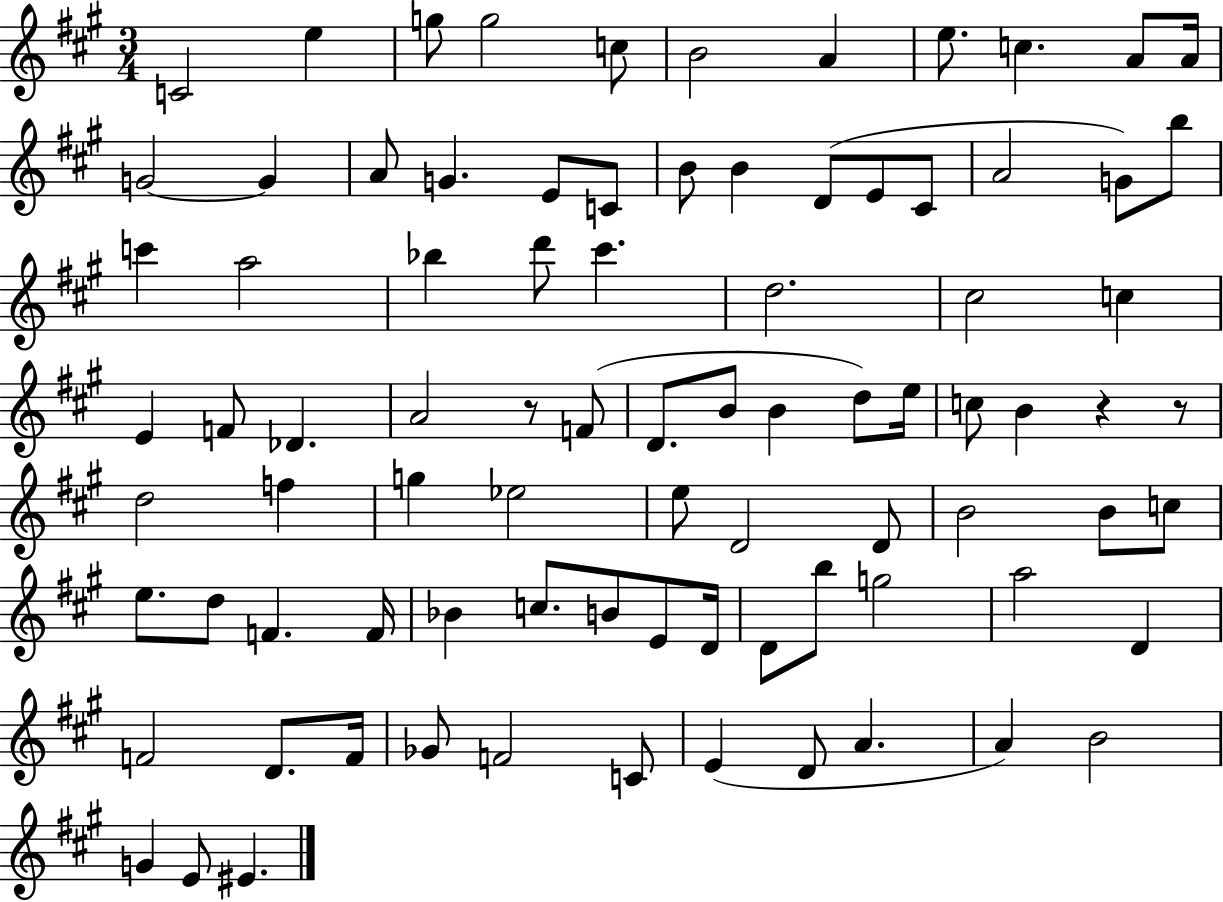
C4/h E5/q G5/e G5/h C5/e B4/h A4/q E5/e. C5/q. A4/e A4/s G4/h G4/q A4/e G4/q. E4/e C4/e B4/e B4/q D4/e E4/e C#4/e A4/h G4/e B5/e C6/q A5/h Bb5/q D6/e C#6/q. D5/h. C#5/h C5/q E4/q F4/e Db4/q. A4/h R/e F4/e D4/e. B4/e B4/q D5/e E5/s C5/e B4/q R/q R/e D5/h F5/q G5/q Eb5/h E5/e D4/h D4/e B4/h B4/e C5/e E5/e. D5/e F4/q. F4/s Bb4/q C5/e. B4/e E4/e D4/s D4/e B5/e G5/h A5/h D4/q F4/h D4/e. F4/s Gb4/e F4/h C4/e E4/q D4/e A4/q. A4/q B4/h G4/q E4/e E#4/q.